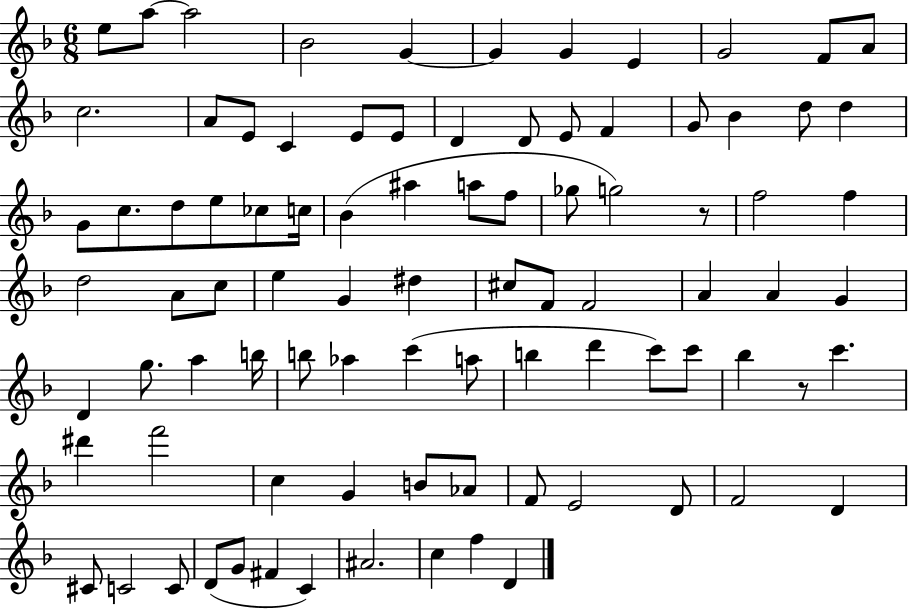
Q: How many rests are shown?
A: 2